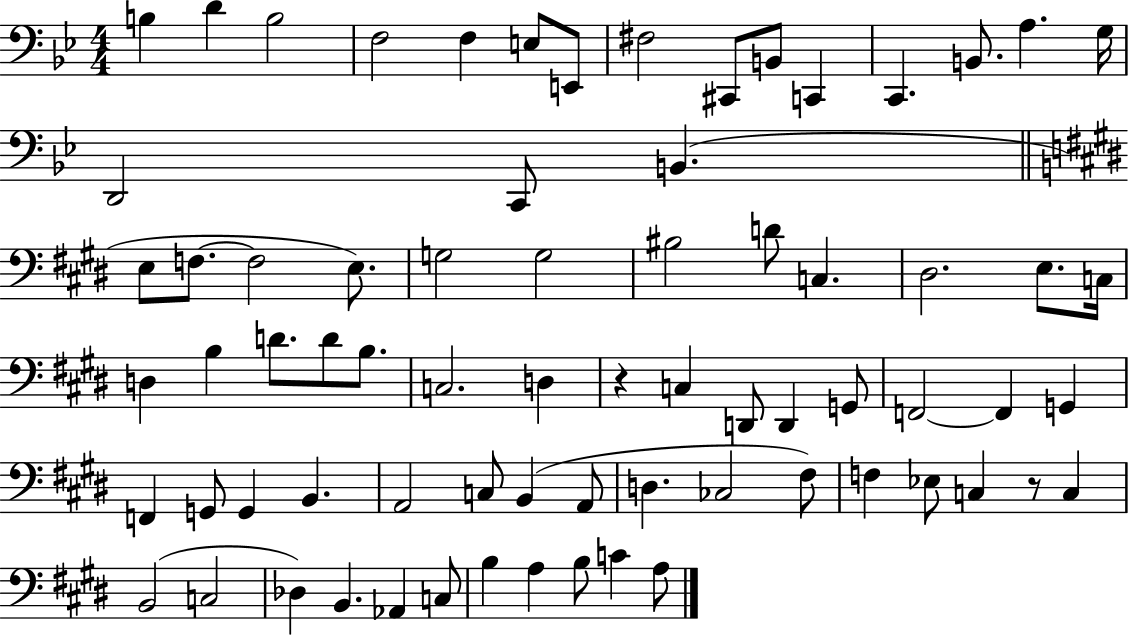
{
  \clef bass
  \numericTimeSignature
  \time 4/4
  \key bes \major
  b4 d'4 b2 | f2 f4 e8 e,8 | fis2 cis,8 b,8 c,4 | c,4. b,8. a4. g16 | \break d,2 c,8 b,4.( | \bar "||" \break \key e \major e8 f8.~ f2 e8.) | g2 g2 | bis2 d'8 c4. | dis2. e8. c16 | \break d4 b4 d'8. d'8 b8. | c2. d4 | r4 c4 d,8 d,4 g,8 | f,2~ f,4 g,4 | \break f,4 g,8 g,4 b,4. | a,2 c8 b,4( a,8 | d4. ces2 fis8) | f4 ees8 c4 r8 c4 | \break b,2( c2 | des4) b,4. aes,4 c8 | b4 a4 b8 c'4 a8 | \bar "|."
}